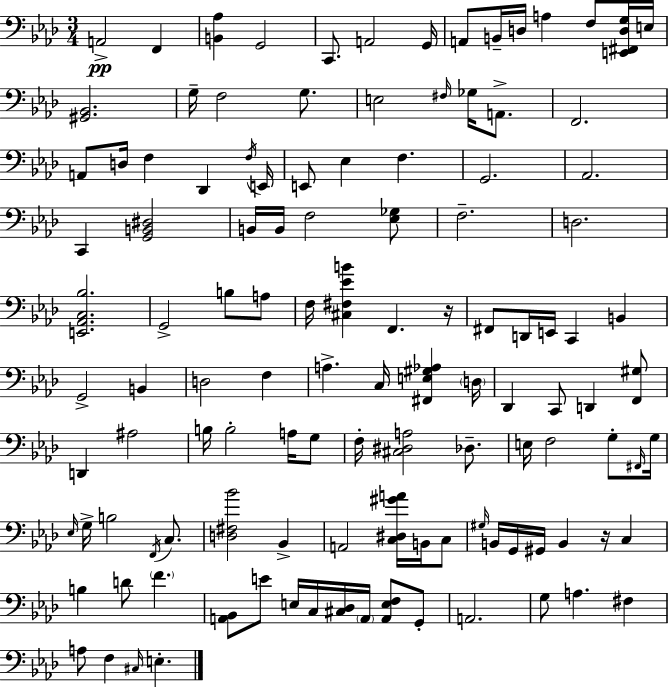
A2/h F2/q [B2,Ab3]/q G2/h C2/e. A2/h G2/s A2/e B2/s D3/s A3/q F3/e [E2,F#2,D3,G3]/s E3/s [G#2,Bb2]/h. G3/s F3/h G3/e. E3/h {F#3/s} Gb3/s A2/e. F2/h. A2/e D3/s F3/q Db2/q {F3/s} E2/s E2/e Eb3/q F3/q. G2/h. Ab2/h. C2/q [G2,B2,D#3]/h B2/s B2/s F3/h [Eb3,Gb3]/e F3/h. D3/h. [E2,Ab2,C3,Bb3]/h. G2/h B3/e A3/e F3/s [C#3,F#3,Eb4,B4]/q F2/q. R/s F#2/e D2/s E2/s C2/q B2/q G2/h B2/q D3/h F3/q A3/q. C3/s [F#2,E3,G#3,Ab3]/q D3/s Db2/q C2/e D2/q [F2,G#3]/e D2/q A#3/h B3/s B3/h A3/s G3/e F3/s [C#3,D#3,A3]/h Db3/e. E3/s F3/h G3/e {F#2/s} G3/s {Eb3/s} G3/s B3/h {F2/s} C3/e. [D3,F#3,Bb4]/h Bb2/q A2/h [C3,D#3,G#4,A4]/s B2/s C3/e {G#3/s} B2/s G2/s G#2/s B2/q R/s C3/q B3/q D4/e F4/q. [A2,Bb2]/e E4/e E3/s C3/s [C#3,Db3]/s A2/s [A2,E3,F3]/e G2/e A2/h. G3/e A3/q. F#3/q A3/e F3/q {C#3/s} E3/q.